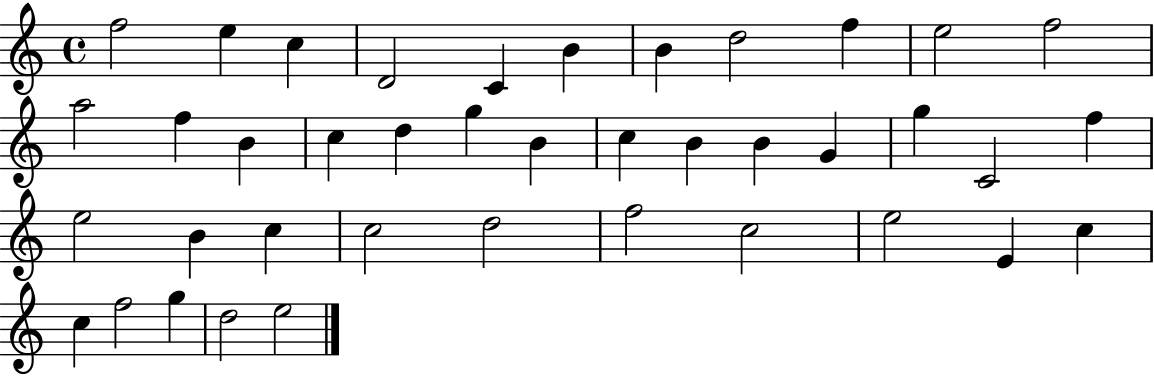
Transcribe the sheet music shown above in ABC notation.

X:1
T:
M:C
L:1/8
K:C
f4 e2 c2 | D4 C2 B2 | B2 d4 f2 | e4 f4 |
a4 f2 B2 | c2 d2 g2 B2 | c2 B2 B2 G2 | g2 C4 f2 |
e4 B2 c2 | c4 d4 | f4 c4 | e4 E2 c2 |
c2 f4 g2 | d4 e4 |]